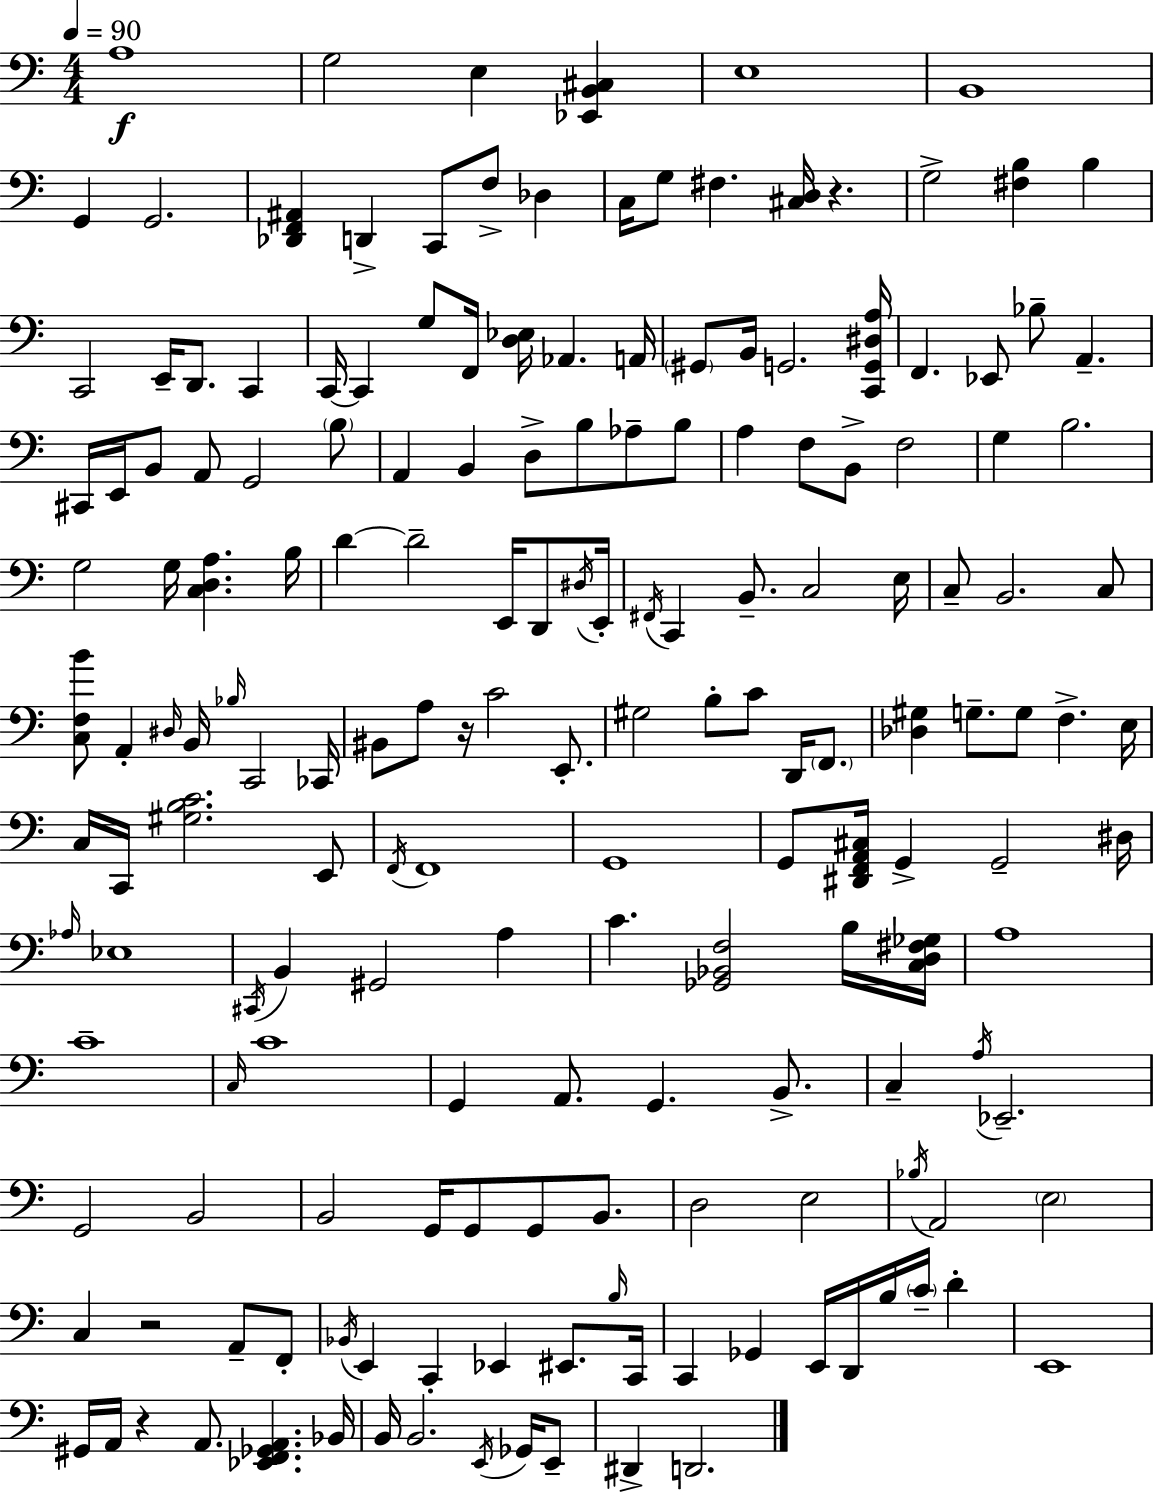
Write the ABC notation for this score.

X:1
T:
M:4/4
L:1/8
Q:1/4=90
K:C clef=bass
!f!A,8 | G,4 E,2 [_E,,B,,^C,]2 | E,8 | B,,8 |
G,,2 G,,6 | [_D,,F,,^A,,]2 !accent!=D,,2 C,, !accent!F, _D,2 | C,/2 G, ^F,3 [^C,D,]/2 z3 | !accent!G,4 [^F,B,]2 B,2 |
C,,4 !tenuto!E,,/2 D,,3/2 C,,2 | C,,/2- C,,2 G, F,,/2 [D,_E,]/2 _A,,3 =A,,/2 | ^G,, B,,/2 =G,,6 [C,,=G,,^D,A,]/2 | F,,3 _E,, !tenuto!_B, !tenuto!A,,3 |
^C,,/2 E,,/2 B,, A,, G,,4 B, | A,,2 B,,2 !accent!D, B, !tenuto!_A, B, | A,2 F, !accent!B,, F,4 | G,2 B,6 |
G,4 G,/2 [C,D,A,]3 B,/2 | D2- !tenuto!D4 E,,/2 D,, {/^D,/2} .E,,/2 | {/^F,,/2} C,,2 !tenuto!B,,3/2 C,4 E,/2 | !tenuto!C, B,,6 C, |
[C,F,B] .A,,2 {^D,/2} B,,/2 {_B,/2} C,,4 _C,,/2 | ^B,, A, z/2 C4 .E,,3/2 | ^G,4 .B, C D,,/2 F,,3/2 | [_D,^G,]2 !tenuto!=G,3/2 =G, !accent!F,3 E,/2 |
C,/2 C,,/2 [^G,B,C]6 E,, | {/F,,/2} F,,8 | G,,8 | G,, [^D,,F,,A,,^C,]/2 !accent!G,,2 !tenuto!G,,4 ^D,/2 |
{_A,/2} _E,8 | {/^C,,/2} B,,2 ^G,,4 A,2 | C3 [_G,,_B,,F,]4 =B,/2 [C,D,^F,_G,]/2 | A,8 |
!tenuto!C8 | {C,/2} C8 | G,,2 A,,3/2 G,,3 !accent!B,,3/2 | !tenuto!C,2 {/A,/2} !tenuto!_E,,6 |
G,,4 B,,4 | B,,4 G,,/2 G,, G,, B,,3/2 | D,4 E,4 | {/_B,/2} A,,4 E,4 |
C,2 z4 !tenuto!A,, .F,, | {/_B,,/2} E,,2 .C,,2 _E,,2 ^E,,3/2 {=B,/2} C,,/2 | C,,2 _G,,2 E,,/2 D,,/2 B,/2 !tenuto!C/2 .D2 | E,,8 |
^G,,/2 A,,/2 z2 A,,3/2 [_E,,F,,_G,,A,,]3 _B,,/2 | B,,/2 B,,6 {/E,,/2} _G,,/2 !tenuto!E,, | !accent!^D,,2 =D,,6 |]